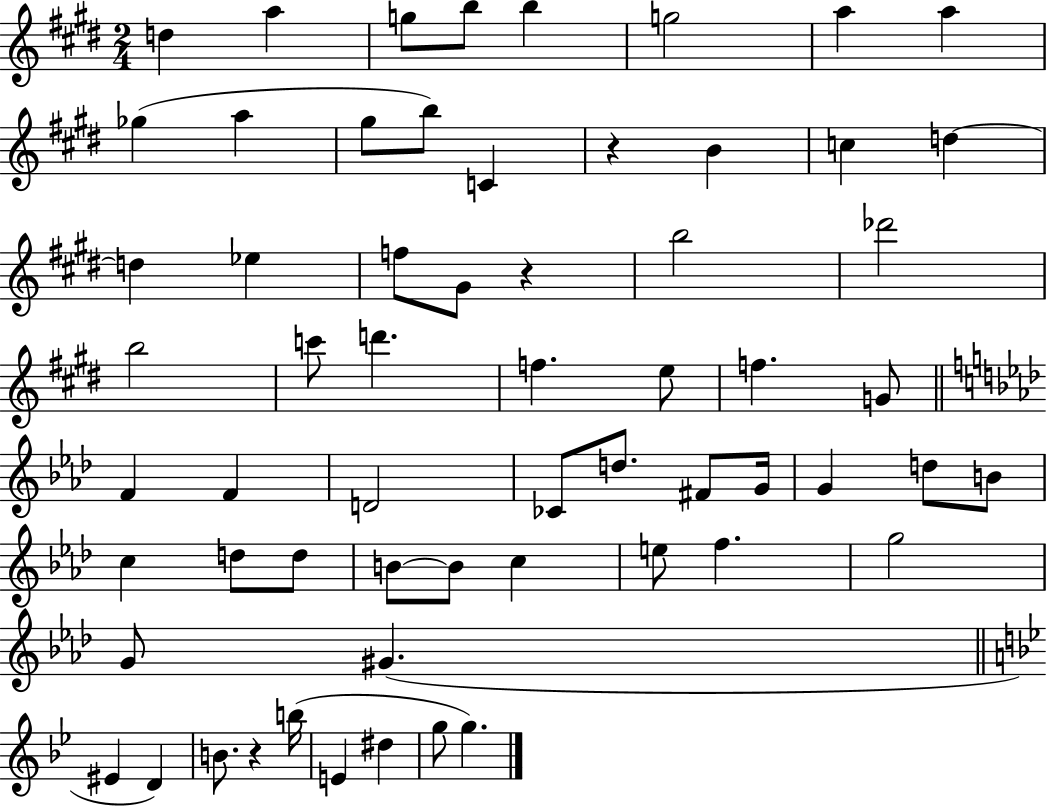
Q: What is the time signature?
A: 2/4